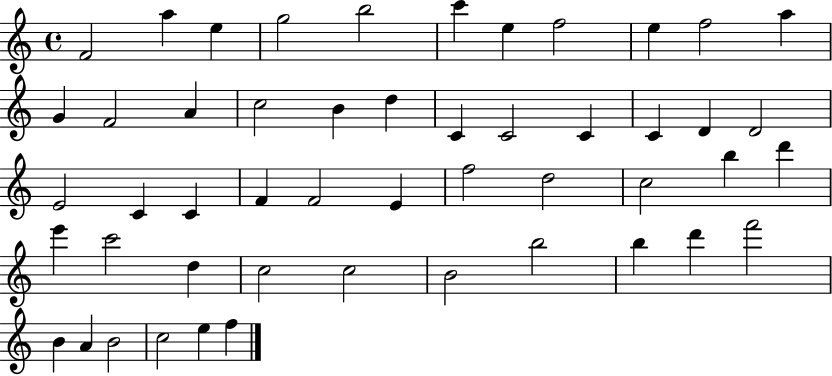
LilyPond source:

{
  \clef treble
  \time 4/4
  \defaultTimeSignature
  \key c \major
  f'2 a''4 e''4 | g''2 b''2 | c'''4 e''4 f''2 | e''4 f''2 a''4 | \break g'4 f'2 a'4 | c''2 b'4 d''4 | c'4 c'2 c'4 | c'4 d'4 d'2 | \break e'2 c'4 c'4 | f'4 f'2 e'4 | f''2 d''2 | c''2 b''4 d'''4 | \break e'''4 c'''2 d''4 | c''2 c''2 | b'2 b''2 | b''4 d'''4 f'''2 | \break b'4 a'4 b'2 | c''2 e''4 f''4 | \bar "|."
}